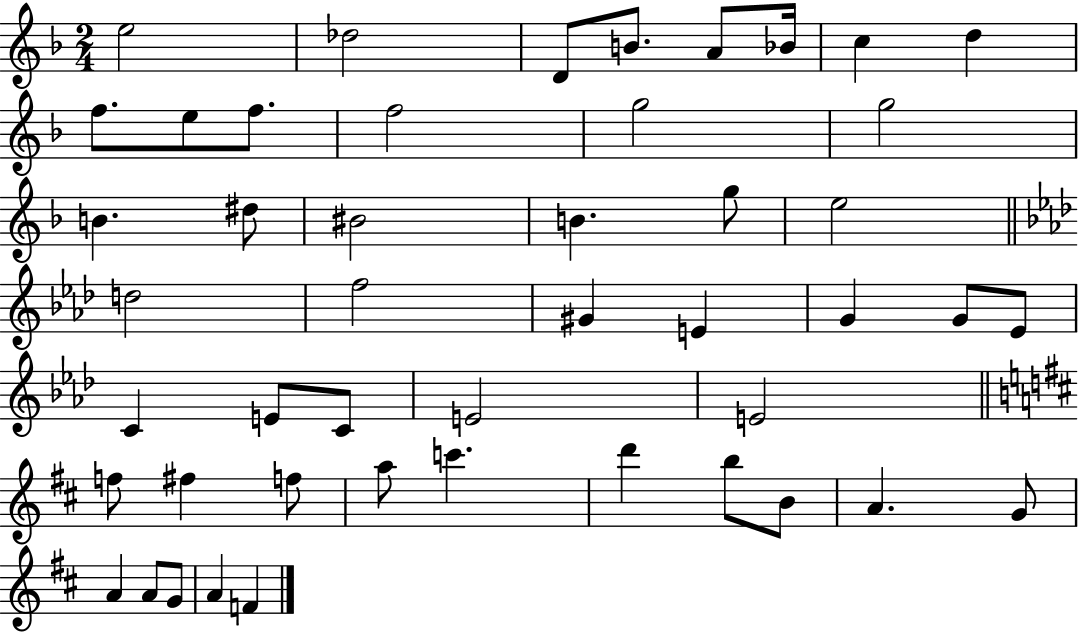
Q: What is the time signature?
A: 2/4